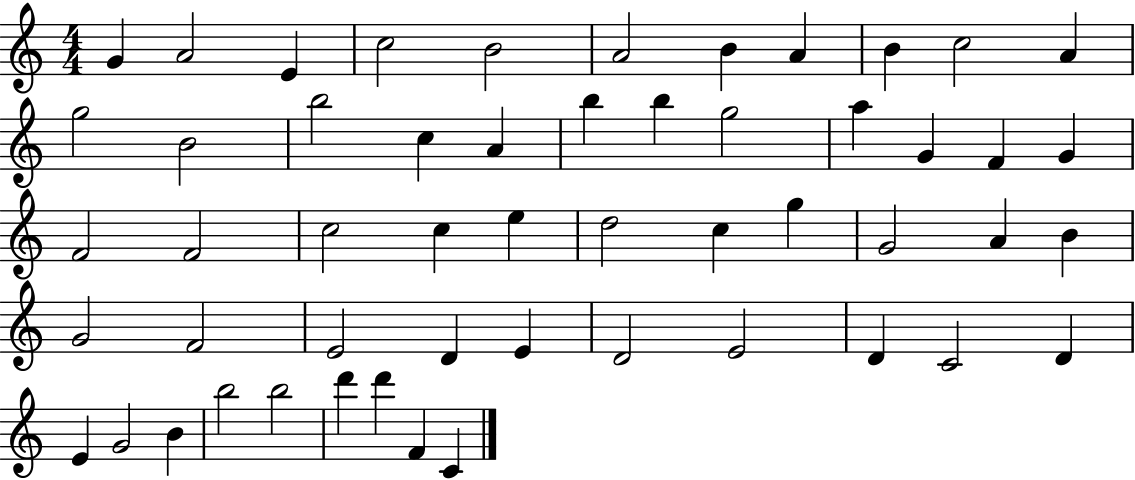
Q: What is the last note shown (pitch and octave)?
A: C4